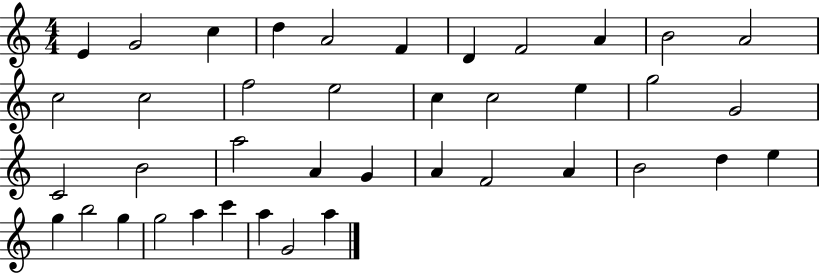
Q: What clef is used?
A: treble